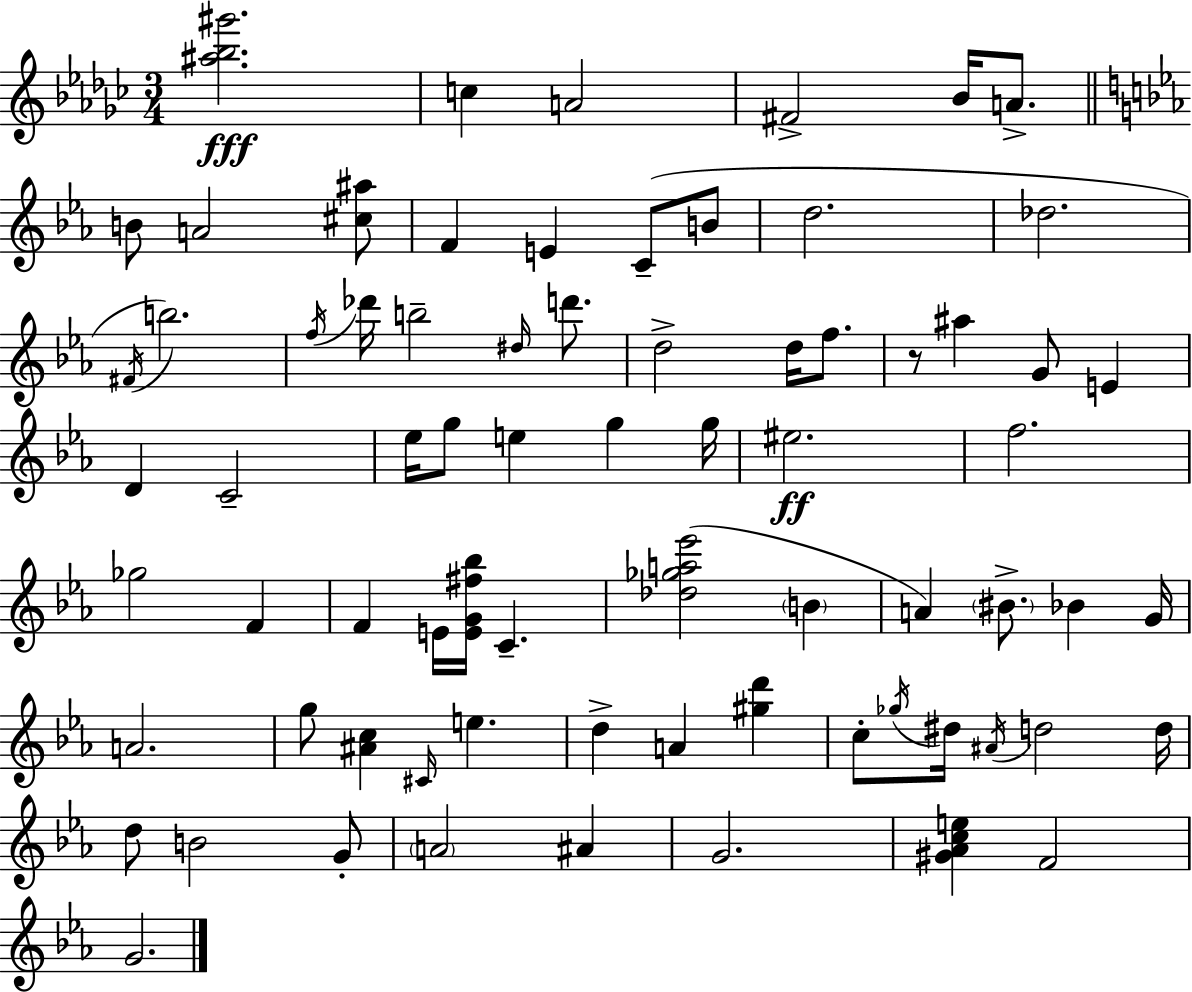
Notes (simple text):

[A#5,Bb5,G#6]/h. C5/q A4/h F#4/h Bb4/s A4/e. B4/e A4/h [C#5,A#5]/e F4/q E4/q C4/e B4/e D5/h. Db5/h. {F#4/s} B5/h. {F5/s} Db6/s B5/h {D#5/s} D6/e. D5/h D5/s F5/e. R/e A#5/q G4/e E4/q D4/q C4/h Eb5/s G5/e E5/q G5/q G5/s E#5/h. F5/h. Gb5/h F4/q F4/q E4/s [E4,G4,F#5,Bb5]/s C4/q. [Db5,Gb5,A5,Eb6]/h B4/q A4/q B#4/e. Bb4/q G4/s A4/h. G5/e [A#4,C5]/q {C#4/s} E5/q. D5/q A4/q [G#5,D6]/q C5/e {Gb5/s} D#5/s {A#4/s} D5/h D5/s D5/e B4/h G4/e A4/h A#4/q G4/h. [G#4,Ab4,C5,E5]/q F4/h G4/h.